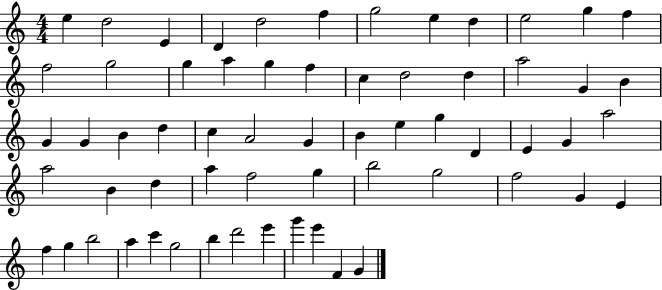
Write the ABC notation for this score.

X:1
T:
M:4/4
L:1/8
K:C
e2 d4 E2 | D2 d4 f2 | g4 e2 d2 | e4 g2 f2 |
f4 g4 | g2 a2 g2 f2 | c2 d4 d2 | a4 G2 B2 |
G2 G2 B2 d2 | c2 A4 G2 | B2 e2 g2 D2 | E2 G2 a4 |
a4 B2 d2 | a2 f4 g2 | b4 g4 | f4 G2 E2 |
f2 g2 b4 | a2 c'2 g4 | b2 d'4 e'2 | g'2 e'2 F2 G2 |]